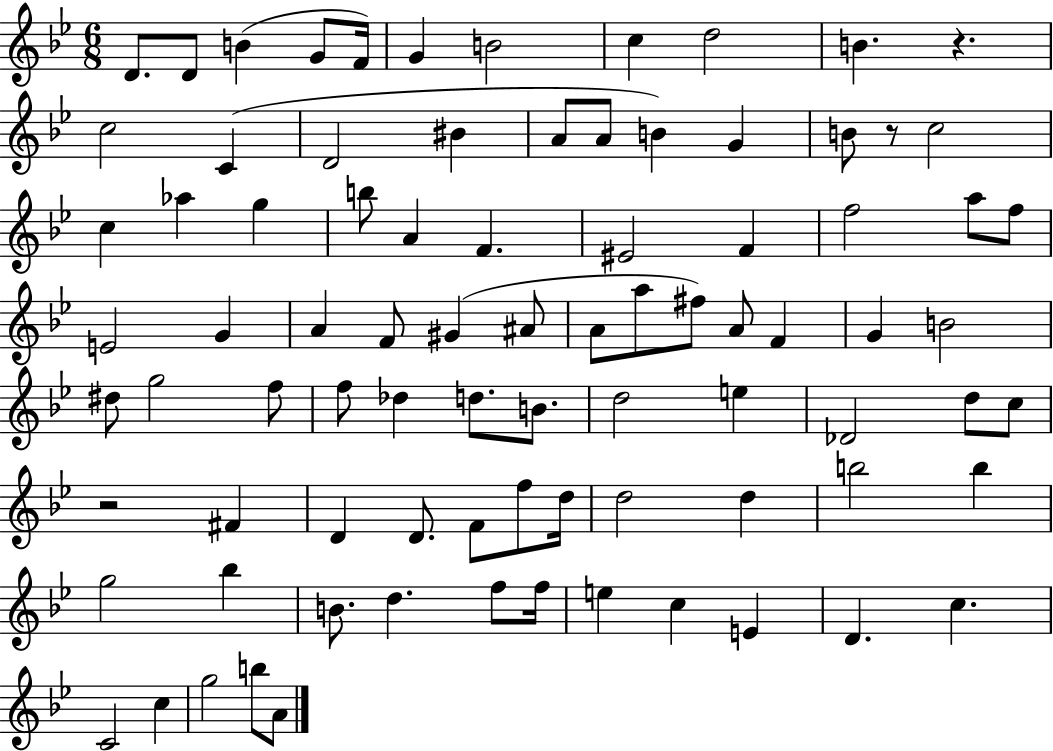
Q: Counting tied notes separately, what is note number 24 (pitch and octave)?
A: B5